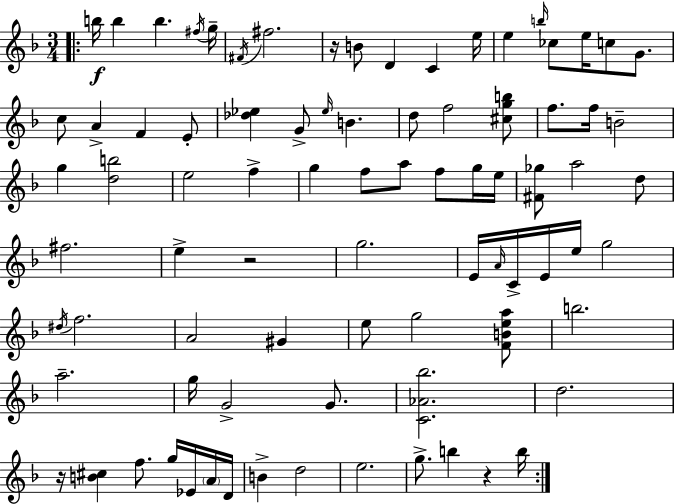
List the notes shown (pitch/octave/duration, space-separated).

B5/s B5/q B5/q. {F#5/s} G5/s {F#4/s} F#5/h. R/s B4/e D4/q C4/q E5/s E5/q {B5/s} Cb5/e E5/s C5/e G4/e. C5/e A4/q F4/q E4/e [Db5,Eb5]/q G4/e {Eb5/s} B4/q. D5/e F5/h [C#5,G5,B5]/e F5/e. F5/s B4/h G5/q [D5,B5]/h E5/h F5/q G5/q F5/e A5/e F5/e G5/s E5/s [F#4,Gb5]/e A5/h D5/e F#5/h. E5/q R/h G5/h. E4/s {A4/s} C4/s E4/s E5/s G5/h {D#5/s} F5/h. A4/h G#4/q E5/e G5/h [F4,B4,E5,A5]/e B5/h. A5/h. G5/s G4/h G4/e. [C4,Ab4,Bb5]/h. D5/h. R/s [B4,C#5]/q F5/e. G5/s Eb4/s A4/s D4/s B4/q D5/h E5/h. G5/e. B5/q R/q B5/s